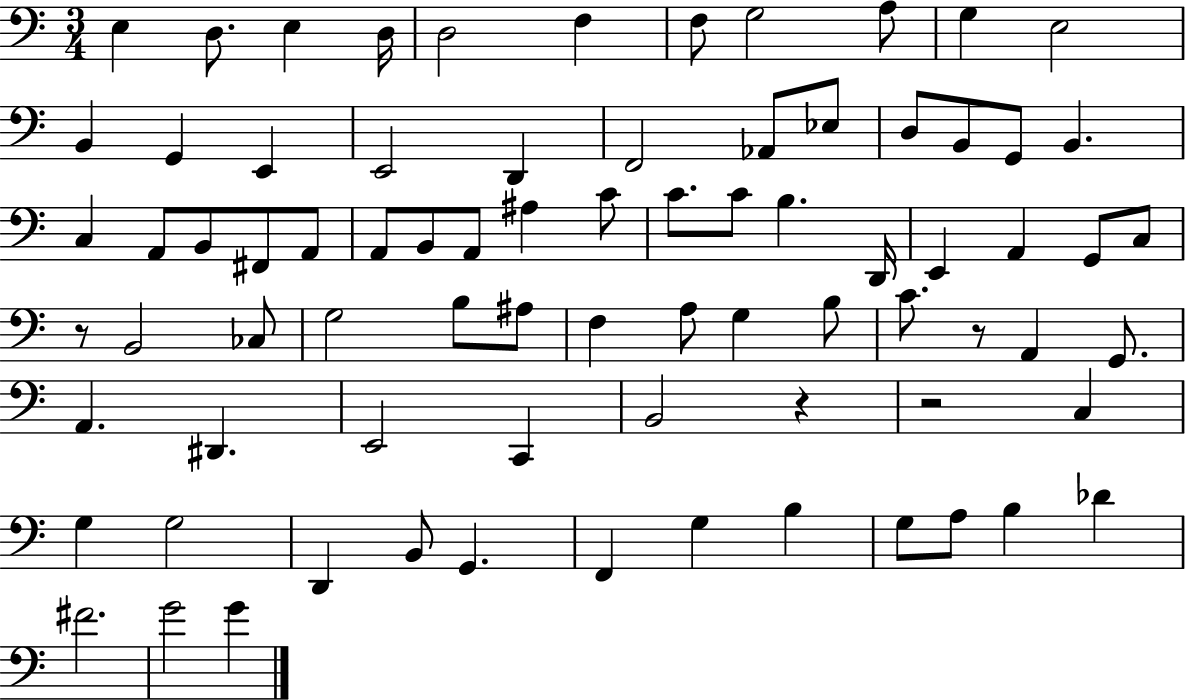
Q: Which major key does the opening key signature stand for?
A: C major